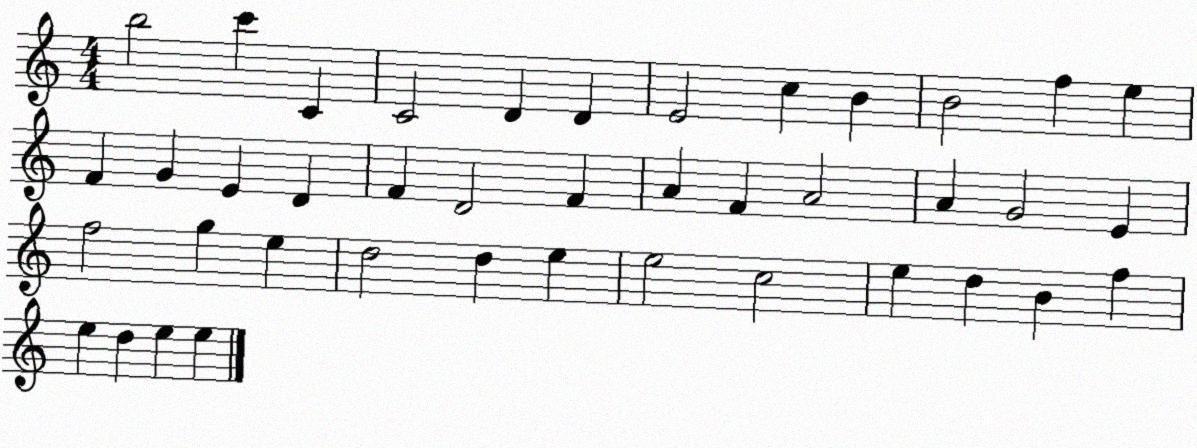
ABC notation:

X:1
T:
M:4/4
L:1/8
K:C
b4 c'2 C2 | C4 D2 D2 | E4 c2 B2 | B4 f2 e2 |
F2 G2 E2 D2 | F2 D4 F2 | A2 F2 A4 | A2 G4 E2 |
f4 g2 e2 | d4 d2 e2 | e4 c4 | e2 d2 B2 f2 |
e2 d2 e2 e2 |]